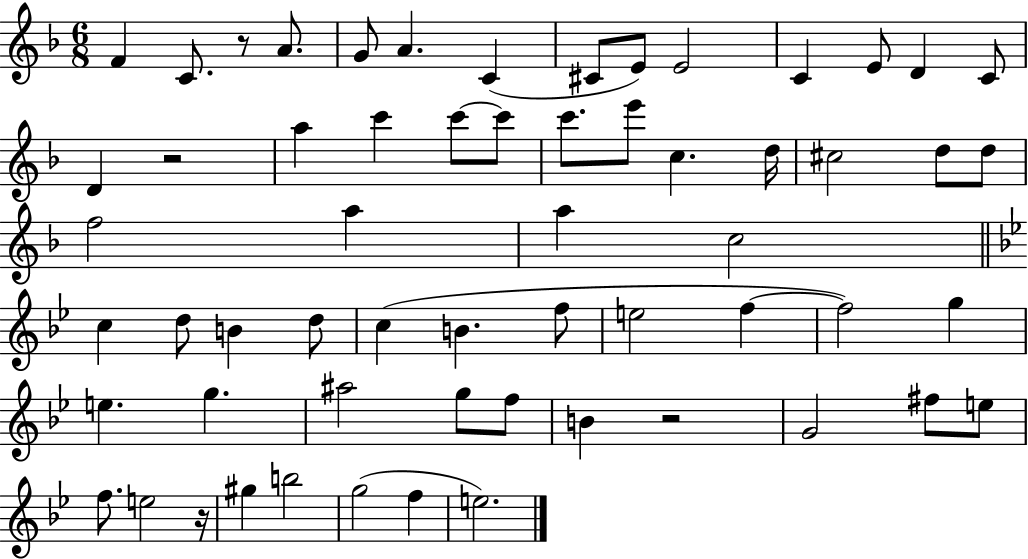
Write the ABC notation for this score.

X:1
T:
M:6/8
L:1/8
K:F
F2 C3/2 z A3/2 | G A3 (C2 | ^C E) E4 | C2 E D2 C |
D2 z4 | a2 c'2 c'- c' | c'3/2 e' c3 d/2 | ^c4 d d |
f4 a2 | a2 c4 ||
K:Bb
c2 d =B2 d | (c2 =B3 f | =e4 f2- | f4) g2 |
=e3 g3 | ^a4 g f | =B2 z4 | G4 ^f =e |
f3/2 =e4 z/2 | ^g2 =b4 | (g4 f2 | =e6) |]